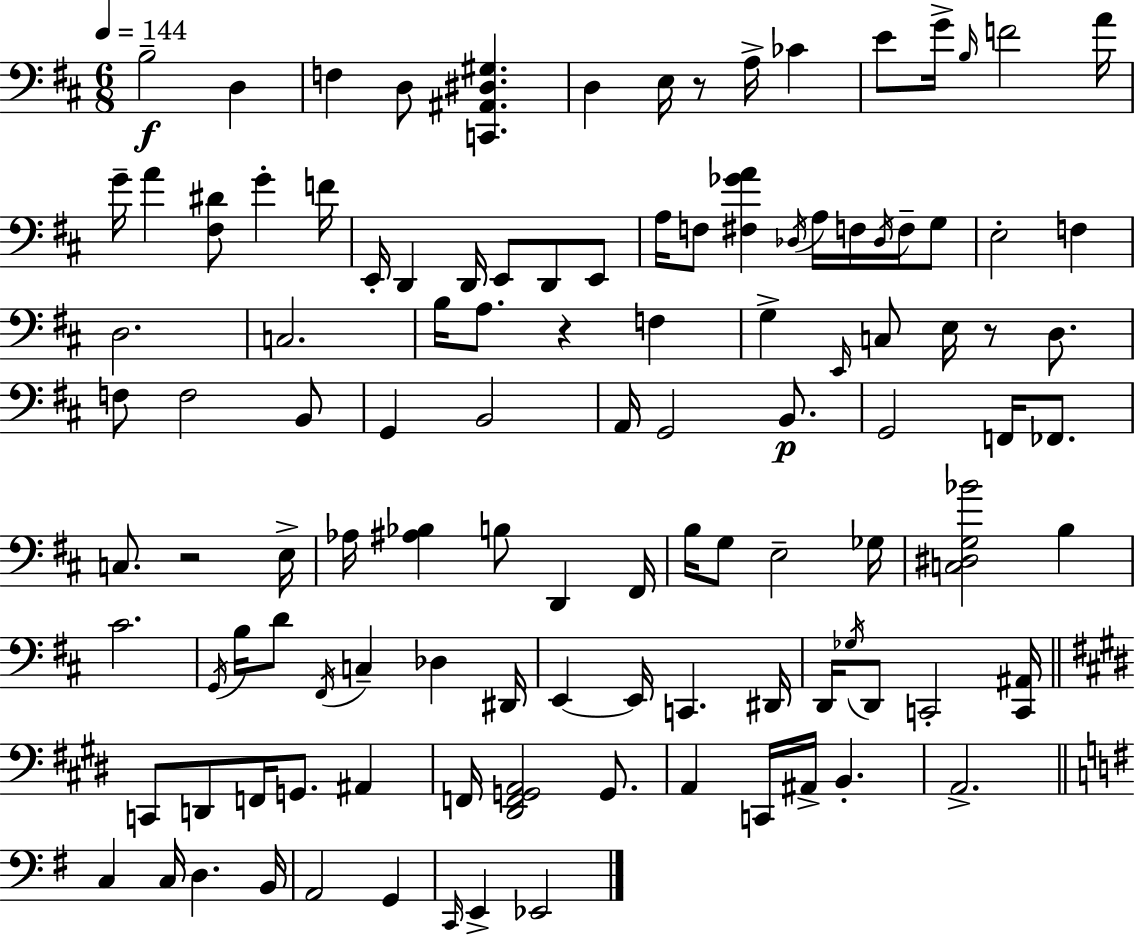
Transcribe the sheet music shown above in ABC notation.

X:1
T:
M:6/8
L:1/8
Q:1/4=144
K:D clef=bass
!f!!tenuto!B,4 D,2 | =F,2 D, [=C,,^A,,^D,^G,]3 | D,2 E,/2 z !accent!A,/2 _C2 | E !accent!G/2 {B,/2} =F4 A/2 |
!tenuto!G/2 A2 [F,^D] .G2 =F/2 | .E,,/2 D,,2 D,,/2 E,, D,, E,, | A,/2 =F, [^F,_GA]2 {/_D,/2} A,/2 =F,/2 {/_D,/2} !tenuto!=F,/2 =G, | .E,4 =F,2 |
D,6 | =C,6 | B,/2 A,3/2 z2 =F,2 | !accent!G,2 {E,,/2} =C, E,/2 z D,3/2 |
=F, =F,4 B,, | G,,2 B,,4 | A,,/2 G,,4 !p!B,,3/2 | G,,4 =F,,/2 _F,,3/2 |
=C,3/2 z4 !accent!E,/2 | _A,/2 [^A,_B,]2 =B, D,,2 F,,/2 | B,/2 G, !tenuto!E,4 _G,/2 | [=C,^D,G,_B]4 =B,2 |
C6 | {/G,,/2} B,/2 D {/F,,/2} !tenuto!=C,2 _D,2 ^D,,/2 | E,,2- E,,/2 =C,,3 ^D,,/2 | D,,/2 {/_G,/2} D,, .=C,,4 [=C,,^A,,]/2 ||
K:E clef=bass
=C,, =D,, =F,,/2 =G,,3/2 ^A,,2 | =F,,/2 [D,,=F,,=G,,A,,]4 =G,,3/2 | A,,2 =C,,/2 !accent!^A,,/2 .B,,3 | !accent!A,,6 ||
K:G clef=bass
C,2 C,/2 D,3 B,,/2 | A,,4 G,,2 | {C,,/2} !accent!E,,2 _E,,4 |]